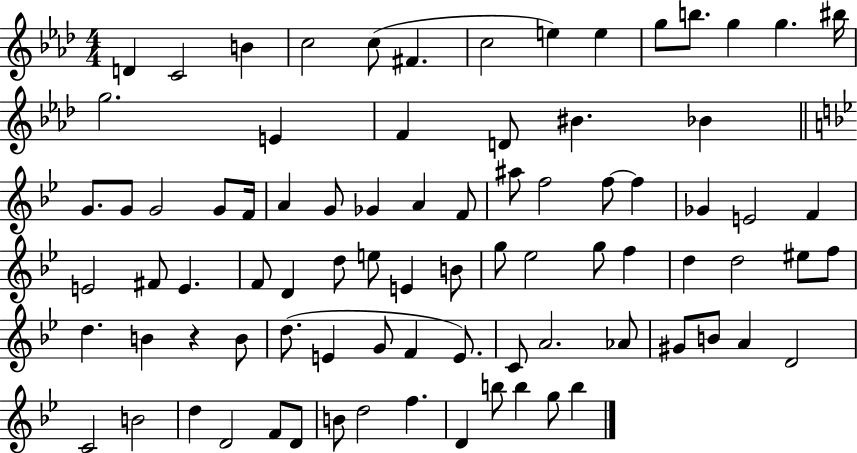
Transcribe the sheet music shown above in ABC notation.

X:1
T:
M:4/4
L:1/8
K:Ab
=D2 C4 =B2 | c4 (c ^F3 | c4 =e2) =e2 | g =b3/2 g2 g3 ^b/2 |
g6 =E2 | F2 =D ^B3 _B2 ||
K:Bb
G3/2 G G4 G F/2 | A2 G _G2 A2 F | ^a f4 f- f2 | _G2 =E4 F2 |
=E4 ^F =E3 | F D2 d =e =E2 =B | g e4 g f2 | d2 d4 ^e f |
d3 =B2 z2 =B | (d3/2 =E2 G F2 =E3/2) | C A6 _A | ^G =B A2 D4 |
C4 =B4 | d2 D4 F D | =B d4 f3 | D2 =b =b2 g =b2 |]